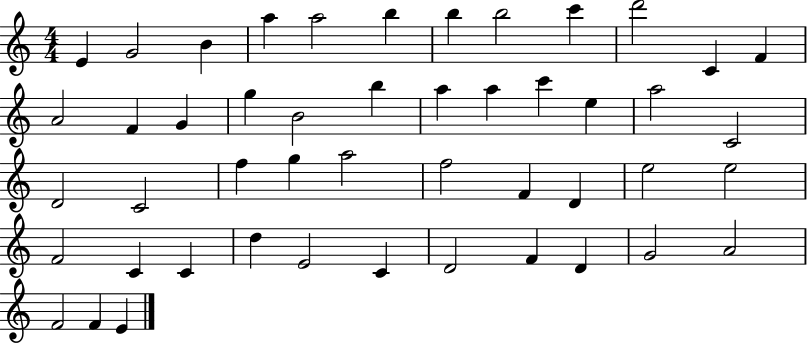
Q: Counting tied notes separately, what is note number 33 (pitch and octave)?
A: E5